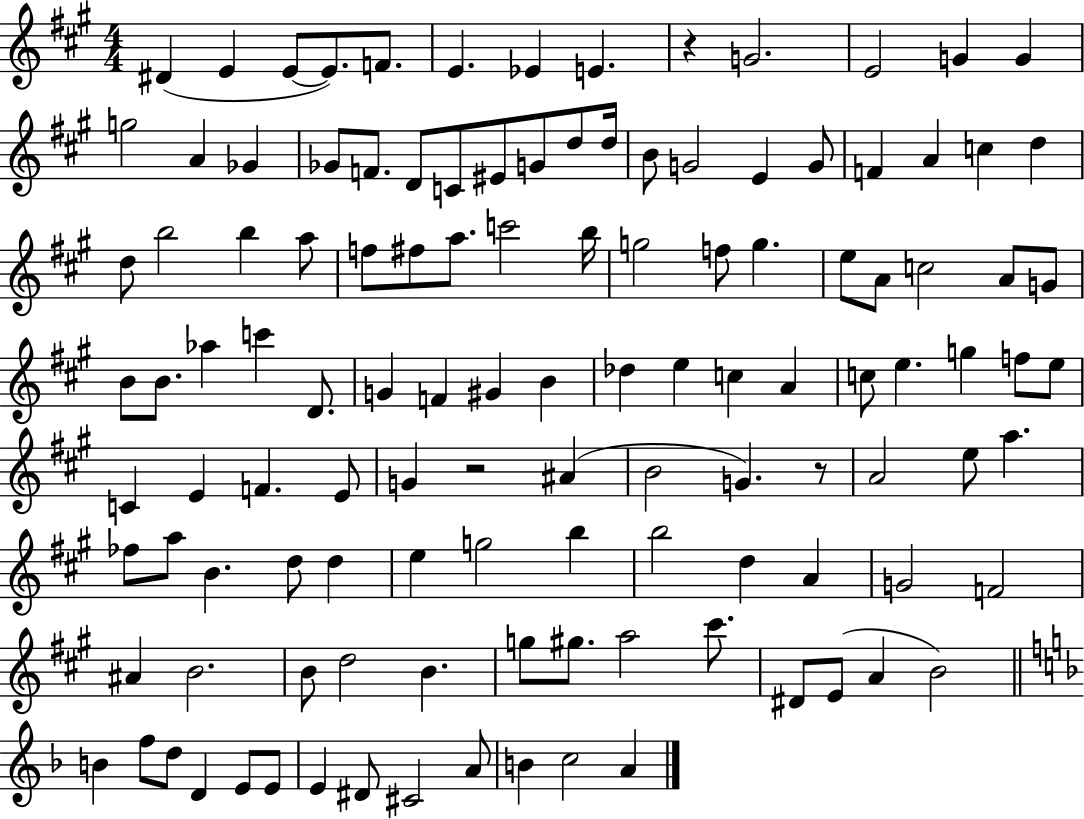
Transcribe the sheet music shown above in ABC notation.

X:1
T:
M:4/4
L:1/8
K:A
(^D2 E2 E- E3/2) =F3/2 | E3 _E2 =E3 | z2 =G6 | E4 =G2 =G2 |
=g4 A2 _G2 | _G =F3/2 D =C ^E =G d d/2 | B =G4 E2 =G | =F2 A2 =c2 d2 |
d b4 b2 a | =f ^f a3/2 =c'4 b/2 | =g4 =f =g3 | e A =c4 A =G |
B B3/2 _a2 =c'2 D3/2 | =G2 =F2 ^G2 B2 | _d2 e2 =c2 A2 | =c e3 =g2 =f e |
=C2 E2 =F3 E | =G2 z4 (^A2 | B4 =G3) z | A4 e a3 |
_f a B3 d d2 | e2 =g4 b2 | b4 d2 A2 | =G4 =F4 |
^A2 B6 | B d4 B3 | =g ^g3/2 a4 c'3/2 | ^D (E A2 B4) ||
K:Dm
=B2 f d D2 E E | E2 ^D ^C4 A | =B2 c4 A2 |]